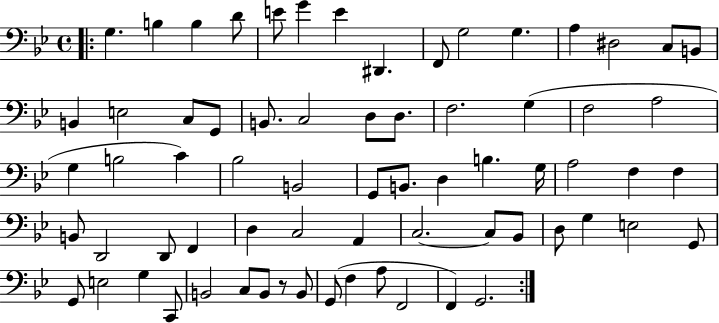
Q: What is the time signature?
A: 4/4